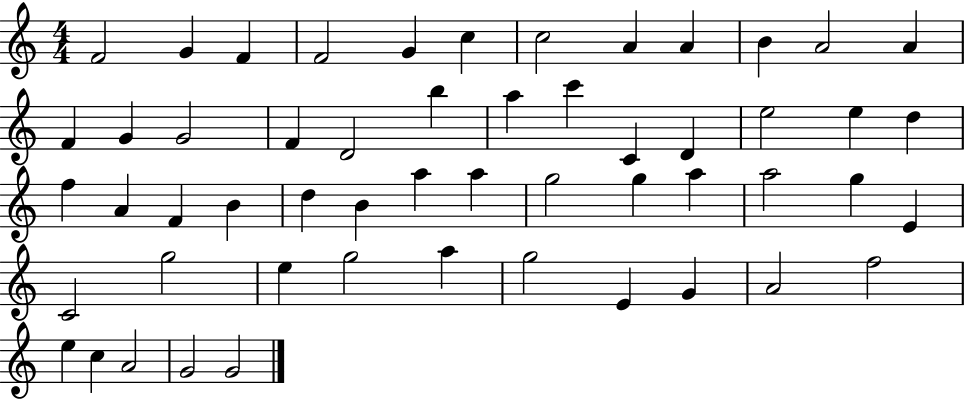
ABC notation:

X:1
T:
M:4/4
L:1/8
K:C
F4 G2 F2 | F4 G2 c2 | c4 A2 A2 | B2 A4 A2 |
F2 G2 G4 | F2 D4 b2 | a2 c'2 C2 D2 | e4 e2 d2 |
f2 A2 F2 B2 | d2 B2 a2 a2 | g4 g2 a2 | a4 g2 E2 |
C4 g4 | e2 g4 a2 | g4 E2 G2 | A4 f4 |
e2 c2 A4 | G4 G4 |]